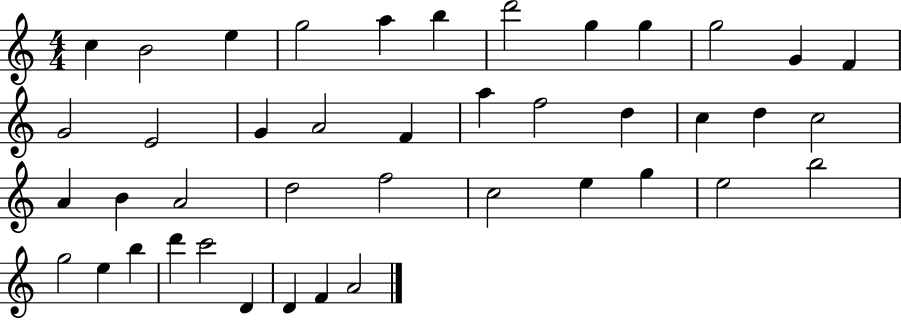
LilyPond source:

{
  \clef treble
  \numericTimeSignature
  \time 4/4
  \key c \major
  c''4 b'2 e''4 | g''2 a''4 b''4 | d'''2 g''4 g''4 | g''2 g'4 f'4 | \break g'2 e'2 | g'4 a'2 f'4 | a''4 f''2 d''4 | c''4 d''4 c''2 | \break a'4 b'4 a'2 | d''2 f''2 | c''2 e''4 g''4 | e''2 b''2 | \break g''2 e''4 b''4 | d'''4 c'''2 d'4 | d'4 f'4 a'2 | \bar "|."
}